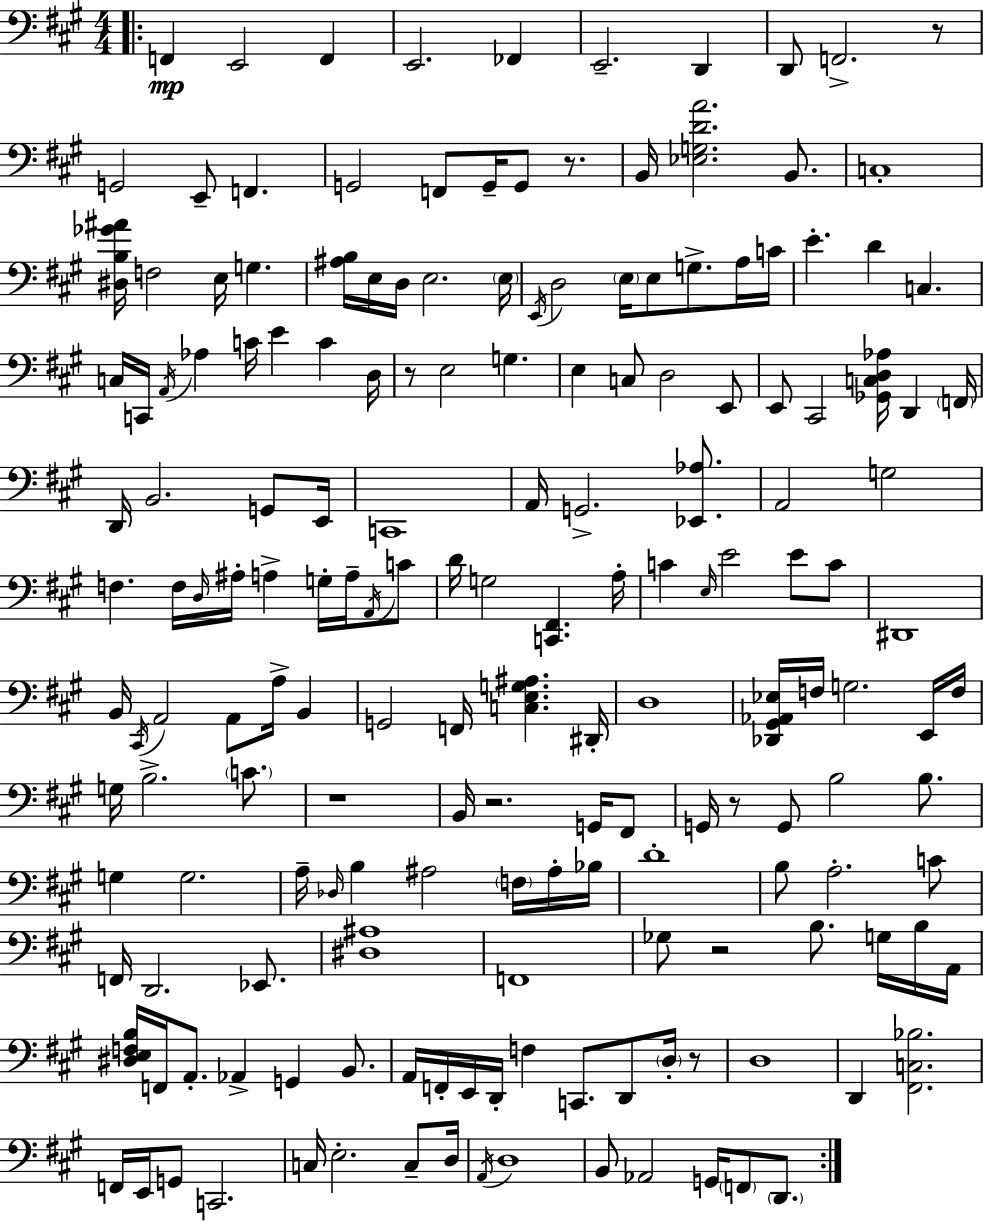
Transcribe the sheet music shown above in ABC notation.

X:1
T:
M:4/4
L:1/8
K:A clef=bass
|: !mp!=F,,2 E,,4 =F,,2 | E,,6 _F,,2 | !tenuto!E,,6 D,,2 | D,, !accent!=F,,6 z |
=G,,4 !tenuto!E,, =F,,3 | =G,,4 =F,, !tenuto!=G,,/2 =G,, z3/2 | B,,/2 [_E,=G,DA]6 B,,3/2 | .=C,8 |
[^D,B,_G^A]/2 =F,4 E,/2 =G,3 | [^A,B,]/2 E,/2 D,/2 E,6 E,/2 | {/E,,/2} D,4 E,/2 E, !accent!=G,3/2 A,/2 =C/2 | .E3 D2 =C,3 |
=C,/2 =C,,/2 {/A,,/2} _A,2 =C/2 E2 =C2 D,/2 | z E,4 =G,3 | E,2 =C, D,4 E,, | E,, C,,4 [_G,,=C,D,_A,]/2 D,,2 =F,,/2 |
D,,/2 B,,6 =G,, E,,/2 | =C,,8 | A,,/2 !accent!=G,,6 [_E,,_A,]3/2 | A,,4 =G,4 |
=F,3 =F,/2 {D,/2} .^A,/2 !accent!=A,2 .=G,/2 !tenuto!=A,/2 {/=A,,/2} =C | D/2 =G,4 [=C,,F,,]3 .A,/2 | =C2 {E,/2} E4 E =C | ^D,,8 |
B,,/2 {/C,,/2} A,,4 A,, !accent!A,/2 B,,2 | =G,,4 =F,,/2 [=C,E,=G,^A,]3 .^D,,/2 | D,8 | [_D,,G,,_A,,_E,]/2 =F,/2 =G,6 =E,,/2 =F,/2 |
=G,/2 !accent!B,6 =C3/2 | z8 | B,,/2 z6 =G,,/2 F,, | =G,,/2 z =G,, B,4 B,3/2 |
=G,2 =G,6 | !tenuto!A,/2 {_D,/2} B,2 ^A,4 =F,/2 .^A,/2 _B,/2 | .D8 | B, .A,6 =C |
=F,,/2 D,,6 _E,,3/2 | [^D,^A,]8 | =F,,8 | _G, z4 B,3/2 =G,/2 B,/2 A,,/2 |
[^D,E,=F,B,]/2 =F,,/2 .A,,3/2 !accent!_A,,2 =G,,2 B,,3/2 | A,,/2 .=F,,/2 E,,/2 .D,,/2 =F,2 =C,,3/2 D,, .D,/2 z | D,8 | D,,2 [F,,=C,_B,]6 |
=F,,/2 E,,/2 =G,, =C,,6 | =C,/2 .E,6 !tenuto!=C, D,/2 | {/A,,/2} D,8 | B,, _A,,4 =G,,/2 =F,, D,,3/2 :|